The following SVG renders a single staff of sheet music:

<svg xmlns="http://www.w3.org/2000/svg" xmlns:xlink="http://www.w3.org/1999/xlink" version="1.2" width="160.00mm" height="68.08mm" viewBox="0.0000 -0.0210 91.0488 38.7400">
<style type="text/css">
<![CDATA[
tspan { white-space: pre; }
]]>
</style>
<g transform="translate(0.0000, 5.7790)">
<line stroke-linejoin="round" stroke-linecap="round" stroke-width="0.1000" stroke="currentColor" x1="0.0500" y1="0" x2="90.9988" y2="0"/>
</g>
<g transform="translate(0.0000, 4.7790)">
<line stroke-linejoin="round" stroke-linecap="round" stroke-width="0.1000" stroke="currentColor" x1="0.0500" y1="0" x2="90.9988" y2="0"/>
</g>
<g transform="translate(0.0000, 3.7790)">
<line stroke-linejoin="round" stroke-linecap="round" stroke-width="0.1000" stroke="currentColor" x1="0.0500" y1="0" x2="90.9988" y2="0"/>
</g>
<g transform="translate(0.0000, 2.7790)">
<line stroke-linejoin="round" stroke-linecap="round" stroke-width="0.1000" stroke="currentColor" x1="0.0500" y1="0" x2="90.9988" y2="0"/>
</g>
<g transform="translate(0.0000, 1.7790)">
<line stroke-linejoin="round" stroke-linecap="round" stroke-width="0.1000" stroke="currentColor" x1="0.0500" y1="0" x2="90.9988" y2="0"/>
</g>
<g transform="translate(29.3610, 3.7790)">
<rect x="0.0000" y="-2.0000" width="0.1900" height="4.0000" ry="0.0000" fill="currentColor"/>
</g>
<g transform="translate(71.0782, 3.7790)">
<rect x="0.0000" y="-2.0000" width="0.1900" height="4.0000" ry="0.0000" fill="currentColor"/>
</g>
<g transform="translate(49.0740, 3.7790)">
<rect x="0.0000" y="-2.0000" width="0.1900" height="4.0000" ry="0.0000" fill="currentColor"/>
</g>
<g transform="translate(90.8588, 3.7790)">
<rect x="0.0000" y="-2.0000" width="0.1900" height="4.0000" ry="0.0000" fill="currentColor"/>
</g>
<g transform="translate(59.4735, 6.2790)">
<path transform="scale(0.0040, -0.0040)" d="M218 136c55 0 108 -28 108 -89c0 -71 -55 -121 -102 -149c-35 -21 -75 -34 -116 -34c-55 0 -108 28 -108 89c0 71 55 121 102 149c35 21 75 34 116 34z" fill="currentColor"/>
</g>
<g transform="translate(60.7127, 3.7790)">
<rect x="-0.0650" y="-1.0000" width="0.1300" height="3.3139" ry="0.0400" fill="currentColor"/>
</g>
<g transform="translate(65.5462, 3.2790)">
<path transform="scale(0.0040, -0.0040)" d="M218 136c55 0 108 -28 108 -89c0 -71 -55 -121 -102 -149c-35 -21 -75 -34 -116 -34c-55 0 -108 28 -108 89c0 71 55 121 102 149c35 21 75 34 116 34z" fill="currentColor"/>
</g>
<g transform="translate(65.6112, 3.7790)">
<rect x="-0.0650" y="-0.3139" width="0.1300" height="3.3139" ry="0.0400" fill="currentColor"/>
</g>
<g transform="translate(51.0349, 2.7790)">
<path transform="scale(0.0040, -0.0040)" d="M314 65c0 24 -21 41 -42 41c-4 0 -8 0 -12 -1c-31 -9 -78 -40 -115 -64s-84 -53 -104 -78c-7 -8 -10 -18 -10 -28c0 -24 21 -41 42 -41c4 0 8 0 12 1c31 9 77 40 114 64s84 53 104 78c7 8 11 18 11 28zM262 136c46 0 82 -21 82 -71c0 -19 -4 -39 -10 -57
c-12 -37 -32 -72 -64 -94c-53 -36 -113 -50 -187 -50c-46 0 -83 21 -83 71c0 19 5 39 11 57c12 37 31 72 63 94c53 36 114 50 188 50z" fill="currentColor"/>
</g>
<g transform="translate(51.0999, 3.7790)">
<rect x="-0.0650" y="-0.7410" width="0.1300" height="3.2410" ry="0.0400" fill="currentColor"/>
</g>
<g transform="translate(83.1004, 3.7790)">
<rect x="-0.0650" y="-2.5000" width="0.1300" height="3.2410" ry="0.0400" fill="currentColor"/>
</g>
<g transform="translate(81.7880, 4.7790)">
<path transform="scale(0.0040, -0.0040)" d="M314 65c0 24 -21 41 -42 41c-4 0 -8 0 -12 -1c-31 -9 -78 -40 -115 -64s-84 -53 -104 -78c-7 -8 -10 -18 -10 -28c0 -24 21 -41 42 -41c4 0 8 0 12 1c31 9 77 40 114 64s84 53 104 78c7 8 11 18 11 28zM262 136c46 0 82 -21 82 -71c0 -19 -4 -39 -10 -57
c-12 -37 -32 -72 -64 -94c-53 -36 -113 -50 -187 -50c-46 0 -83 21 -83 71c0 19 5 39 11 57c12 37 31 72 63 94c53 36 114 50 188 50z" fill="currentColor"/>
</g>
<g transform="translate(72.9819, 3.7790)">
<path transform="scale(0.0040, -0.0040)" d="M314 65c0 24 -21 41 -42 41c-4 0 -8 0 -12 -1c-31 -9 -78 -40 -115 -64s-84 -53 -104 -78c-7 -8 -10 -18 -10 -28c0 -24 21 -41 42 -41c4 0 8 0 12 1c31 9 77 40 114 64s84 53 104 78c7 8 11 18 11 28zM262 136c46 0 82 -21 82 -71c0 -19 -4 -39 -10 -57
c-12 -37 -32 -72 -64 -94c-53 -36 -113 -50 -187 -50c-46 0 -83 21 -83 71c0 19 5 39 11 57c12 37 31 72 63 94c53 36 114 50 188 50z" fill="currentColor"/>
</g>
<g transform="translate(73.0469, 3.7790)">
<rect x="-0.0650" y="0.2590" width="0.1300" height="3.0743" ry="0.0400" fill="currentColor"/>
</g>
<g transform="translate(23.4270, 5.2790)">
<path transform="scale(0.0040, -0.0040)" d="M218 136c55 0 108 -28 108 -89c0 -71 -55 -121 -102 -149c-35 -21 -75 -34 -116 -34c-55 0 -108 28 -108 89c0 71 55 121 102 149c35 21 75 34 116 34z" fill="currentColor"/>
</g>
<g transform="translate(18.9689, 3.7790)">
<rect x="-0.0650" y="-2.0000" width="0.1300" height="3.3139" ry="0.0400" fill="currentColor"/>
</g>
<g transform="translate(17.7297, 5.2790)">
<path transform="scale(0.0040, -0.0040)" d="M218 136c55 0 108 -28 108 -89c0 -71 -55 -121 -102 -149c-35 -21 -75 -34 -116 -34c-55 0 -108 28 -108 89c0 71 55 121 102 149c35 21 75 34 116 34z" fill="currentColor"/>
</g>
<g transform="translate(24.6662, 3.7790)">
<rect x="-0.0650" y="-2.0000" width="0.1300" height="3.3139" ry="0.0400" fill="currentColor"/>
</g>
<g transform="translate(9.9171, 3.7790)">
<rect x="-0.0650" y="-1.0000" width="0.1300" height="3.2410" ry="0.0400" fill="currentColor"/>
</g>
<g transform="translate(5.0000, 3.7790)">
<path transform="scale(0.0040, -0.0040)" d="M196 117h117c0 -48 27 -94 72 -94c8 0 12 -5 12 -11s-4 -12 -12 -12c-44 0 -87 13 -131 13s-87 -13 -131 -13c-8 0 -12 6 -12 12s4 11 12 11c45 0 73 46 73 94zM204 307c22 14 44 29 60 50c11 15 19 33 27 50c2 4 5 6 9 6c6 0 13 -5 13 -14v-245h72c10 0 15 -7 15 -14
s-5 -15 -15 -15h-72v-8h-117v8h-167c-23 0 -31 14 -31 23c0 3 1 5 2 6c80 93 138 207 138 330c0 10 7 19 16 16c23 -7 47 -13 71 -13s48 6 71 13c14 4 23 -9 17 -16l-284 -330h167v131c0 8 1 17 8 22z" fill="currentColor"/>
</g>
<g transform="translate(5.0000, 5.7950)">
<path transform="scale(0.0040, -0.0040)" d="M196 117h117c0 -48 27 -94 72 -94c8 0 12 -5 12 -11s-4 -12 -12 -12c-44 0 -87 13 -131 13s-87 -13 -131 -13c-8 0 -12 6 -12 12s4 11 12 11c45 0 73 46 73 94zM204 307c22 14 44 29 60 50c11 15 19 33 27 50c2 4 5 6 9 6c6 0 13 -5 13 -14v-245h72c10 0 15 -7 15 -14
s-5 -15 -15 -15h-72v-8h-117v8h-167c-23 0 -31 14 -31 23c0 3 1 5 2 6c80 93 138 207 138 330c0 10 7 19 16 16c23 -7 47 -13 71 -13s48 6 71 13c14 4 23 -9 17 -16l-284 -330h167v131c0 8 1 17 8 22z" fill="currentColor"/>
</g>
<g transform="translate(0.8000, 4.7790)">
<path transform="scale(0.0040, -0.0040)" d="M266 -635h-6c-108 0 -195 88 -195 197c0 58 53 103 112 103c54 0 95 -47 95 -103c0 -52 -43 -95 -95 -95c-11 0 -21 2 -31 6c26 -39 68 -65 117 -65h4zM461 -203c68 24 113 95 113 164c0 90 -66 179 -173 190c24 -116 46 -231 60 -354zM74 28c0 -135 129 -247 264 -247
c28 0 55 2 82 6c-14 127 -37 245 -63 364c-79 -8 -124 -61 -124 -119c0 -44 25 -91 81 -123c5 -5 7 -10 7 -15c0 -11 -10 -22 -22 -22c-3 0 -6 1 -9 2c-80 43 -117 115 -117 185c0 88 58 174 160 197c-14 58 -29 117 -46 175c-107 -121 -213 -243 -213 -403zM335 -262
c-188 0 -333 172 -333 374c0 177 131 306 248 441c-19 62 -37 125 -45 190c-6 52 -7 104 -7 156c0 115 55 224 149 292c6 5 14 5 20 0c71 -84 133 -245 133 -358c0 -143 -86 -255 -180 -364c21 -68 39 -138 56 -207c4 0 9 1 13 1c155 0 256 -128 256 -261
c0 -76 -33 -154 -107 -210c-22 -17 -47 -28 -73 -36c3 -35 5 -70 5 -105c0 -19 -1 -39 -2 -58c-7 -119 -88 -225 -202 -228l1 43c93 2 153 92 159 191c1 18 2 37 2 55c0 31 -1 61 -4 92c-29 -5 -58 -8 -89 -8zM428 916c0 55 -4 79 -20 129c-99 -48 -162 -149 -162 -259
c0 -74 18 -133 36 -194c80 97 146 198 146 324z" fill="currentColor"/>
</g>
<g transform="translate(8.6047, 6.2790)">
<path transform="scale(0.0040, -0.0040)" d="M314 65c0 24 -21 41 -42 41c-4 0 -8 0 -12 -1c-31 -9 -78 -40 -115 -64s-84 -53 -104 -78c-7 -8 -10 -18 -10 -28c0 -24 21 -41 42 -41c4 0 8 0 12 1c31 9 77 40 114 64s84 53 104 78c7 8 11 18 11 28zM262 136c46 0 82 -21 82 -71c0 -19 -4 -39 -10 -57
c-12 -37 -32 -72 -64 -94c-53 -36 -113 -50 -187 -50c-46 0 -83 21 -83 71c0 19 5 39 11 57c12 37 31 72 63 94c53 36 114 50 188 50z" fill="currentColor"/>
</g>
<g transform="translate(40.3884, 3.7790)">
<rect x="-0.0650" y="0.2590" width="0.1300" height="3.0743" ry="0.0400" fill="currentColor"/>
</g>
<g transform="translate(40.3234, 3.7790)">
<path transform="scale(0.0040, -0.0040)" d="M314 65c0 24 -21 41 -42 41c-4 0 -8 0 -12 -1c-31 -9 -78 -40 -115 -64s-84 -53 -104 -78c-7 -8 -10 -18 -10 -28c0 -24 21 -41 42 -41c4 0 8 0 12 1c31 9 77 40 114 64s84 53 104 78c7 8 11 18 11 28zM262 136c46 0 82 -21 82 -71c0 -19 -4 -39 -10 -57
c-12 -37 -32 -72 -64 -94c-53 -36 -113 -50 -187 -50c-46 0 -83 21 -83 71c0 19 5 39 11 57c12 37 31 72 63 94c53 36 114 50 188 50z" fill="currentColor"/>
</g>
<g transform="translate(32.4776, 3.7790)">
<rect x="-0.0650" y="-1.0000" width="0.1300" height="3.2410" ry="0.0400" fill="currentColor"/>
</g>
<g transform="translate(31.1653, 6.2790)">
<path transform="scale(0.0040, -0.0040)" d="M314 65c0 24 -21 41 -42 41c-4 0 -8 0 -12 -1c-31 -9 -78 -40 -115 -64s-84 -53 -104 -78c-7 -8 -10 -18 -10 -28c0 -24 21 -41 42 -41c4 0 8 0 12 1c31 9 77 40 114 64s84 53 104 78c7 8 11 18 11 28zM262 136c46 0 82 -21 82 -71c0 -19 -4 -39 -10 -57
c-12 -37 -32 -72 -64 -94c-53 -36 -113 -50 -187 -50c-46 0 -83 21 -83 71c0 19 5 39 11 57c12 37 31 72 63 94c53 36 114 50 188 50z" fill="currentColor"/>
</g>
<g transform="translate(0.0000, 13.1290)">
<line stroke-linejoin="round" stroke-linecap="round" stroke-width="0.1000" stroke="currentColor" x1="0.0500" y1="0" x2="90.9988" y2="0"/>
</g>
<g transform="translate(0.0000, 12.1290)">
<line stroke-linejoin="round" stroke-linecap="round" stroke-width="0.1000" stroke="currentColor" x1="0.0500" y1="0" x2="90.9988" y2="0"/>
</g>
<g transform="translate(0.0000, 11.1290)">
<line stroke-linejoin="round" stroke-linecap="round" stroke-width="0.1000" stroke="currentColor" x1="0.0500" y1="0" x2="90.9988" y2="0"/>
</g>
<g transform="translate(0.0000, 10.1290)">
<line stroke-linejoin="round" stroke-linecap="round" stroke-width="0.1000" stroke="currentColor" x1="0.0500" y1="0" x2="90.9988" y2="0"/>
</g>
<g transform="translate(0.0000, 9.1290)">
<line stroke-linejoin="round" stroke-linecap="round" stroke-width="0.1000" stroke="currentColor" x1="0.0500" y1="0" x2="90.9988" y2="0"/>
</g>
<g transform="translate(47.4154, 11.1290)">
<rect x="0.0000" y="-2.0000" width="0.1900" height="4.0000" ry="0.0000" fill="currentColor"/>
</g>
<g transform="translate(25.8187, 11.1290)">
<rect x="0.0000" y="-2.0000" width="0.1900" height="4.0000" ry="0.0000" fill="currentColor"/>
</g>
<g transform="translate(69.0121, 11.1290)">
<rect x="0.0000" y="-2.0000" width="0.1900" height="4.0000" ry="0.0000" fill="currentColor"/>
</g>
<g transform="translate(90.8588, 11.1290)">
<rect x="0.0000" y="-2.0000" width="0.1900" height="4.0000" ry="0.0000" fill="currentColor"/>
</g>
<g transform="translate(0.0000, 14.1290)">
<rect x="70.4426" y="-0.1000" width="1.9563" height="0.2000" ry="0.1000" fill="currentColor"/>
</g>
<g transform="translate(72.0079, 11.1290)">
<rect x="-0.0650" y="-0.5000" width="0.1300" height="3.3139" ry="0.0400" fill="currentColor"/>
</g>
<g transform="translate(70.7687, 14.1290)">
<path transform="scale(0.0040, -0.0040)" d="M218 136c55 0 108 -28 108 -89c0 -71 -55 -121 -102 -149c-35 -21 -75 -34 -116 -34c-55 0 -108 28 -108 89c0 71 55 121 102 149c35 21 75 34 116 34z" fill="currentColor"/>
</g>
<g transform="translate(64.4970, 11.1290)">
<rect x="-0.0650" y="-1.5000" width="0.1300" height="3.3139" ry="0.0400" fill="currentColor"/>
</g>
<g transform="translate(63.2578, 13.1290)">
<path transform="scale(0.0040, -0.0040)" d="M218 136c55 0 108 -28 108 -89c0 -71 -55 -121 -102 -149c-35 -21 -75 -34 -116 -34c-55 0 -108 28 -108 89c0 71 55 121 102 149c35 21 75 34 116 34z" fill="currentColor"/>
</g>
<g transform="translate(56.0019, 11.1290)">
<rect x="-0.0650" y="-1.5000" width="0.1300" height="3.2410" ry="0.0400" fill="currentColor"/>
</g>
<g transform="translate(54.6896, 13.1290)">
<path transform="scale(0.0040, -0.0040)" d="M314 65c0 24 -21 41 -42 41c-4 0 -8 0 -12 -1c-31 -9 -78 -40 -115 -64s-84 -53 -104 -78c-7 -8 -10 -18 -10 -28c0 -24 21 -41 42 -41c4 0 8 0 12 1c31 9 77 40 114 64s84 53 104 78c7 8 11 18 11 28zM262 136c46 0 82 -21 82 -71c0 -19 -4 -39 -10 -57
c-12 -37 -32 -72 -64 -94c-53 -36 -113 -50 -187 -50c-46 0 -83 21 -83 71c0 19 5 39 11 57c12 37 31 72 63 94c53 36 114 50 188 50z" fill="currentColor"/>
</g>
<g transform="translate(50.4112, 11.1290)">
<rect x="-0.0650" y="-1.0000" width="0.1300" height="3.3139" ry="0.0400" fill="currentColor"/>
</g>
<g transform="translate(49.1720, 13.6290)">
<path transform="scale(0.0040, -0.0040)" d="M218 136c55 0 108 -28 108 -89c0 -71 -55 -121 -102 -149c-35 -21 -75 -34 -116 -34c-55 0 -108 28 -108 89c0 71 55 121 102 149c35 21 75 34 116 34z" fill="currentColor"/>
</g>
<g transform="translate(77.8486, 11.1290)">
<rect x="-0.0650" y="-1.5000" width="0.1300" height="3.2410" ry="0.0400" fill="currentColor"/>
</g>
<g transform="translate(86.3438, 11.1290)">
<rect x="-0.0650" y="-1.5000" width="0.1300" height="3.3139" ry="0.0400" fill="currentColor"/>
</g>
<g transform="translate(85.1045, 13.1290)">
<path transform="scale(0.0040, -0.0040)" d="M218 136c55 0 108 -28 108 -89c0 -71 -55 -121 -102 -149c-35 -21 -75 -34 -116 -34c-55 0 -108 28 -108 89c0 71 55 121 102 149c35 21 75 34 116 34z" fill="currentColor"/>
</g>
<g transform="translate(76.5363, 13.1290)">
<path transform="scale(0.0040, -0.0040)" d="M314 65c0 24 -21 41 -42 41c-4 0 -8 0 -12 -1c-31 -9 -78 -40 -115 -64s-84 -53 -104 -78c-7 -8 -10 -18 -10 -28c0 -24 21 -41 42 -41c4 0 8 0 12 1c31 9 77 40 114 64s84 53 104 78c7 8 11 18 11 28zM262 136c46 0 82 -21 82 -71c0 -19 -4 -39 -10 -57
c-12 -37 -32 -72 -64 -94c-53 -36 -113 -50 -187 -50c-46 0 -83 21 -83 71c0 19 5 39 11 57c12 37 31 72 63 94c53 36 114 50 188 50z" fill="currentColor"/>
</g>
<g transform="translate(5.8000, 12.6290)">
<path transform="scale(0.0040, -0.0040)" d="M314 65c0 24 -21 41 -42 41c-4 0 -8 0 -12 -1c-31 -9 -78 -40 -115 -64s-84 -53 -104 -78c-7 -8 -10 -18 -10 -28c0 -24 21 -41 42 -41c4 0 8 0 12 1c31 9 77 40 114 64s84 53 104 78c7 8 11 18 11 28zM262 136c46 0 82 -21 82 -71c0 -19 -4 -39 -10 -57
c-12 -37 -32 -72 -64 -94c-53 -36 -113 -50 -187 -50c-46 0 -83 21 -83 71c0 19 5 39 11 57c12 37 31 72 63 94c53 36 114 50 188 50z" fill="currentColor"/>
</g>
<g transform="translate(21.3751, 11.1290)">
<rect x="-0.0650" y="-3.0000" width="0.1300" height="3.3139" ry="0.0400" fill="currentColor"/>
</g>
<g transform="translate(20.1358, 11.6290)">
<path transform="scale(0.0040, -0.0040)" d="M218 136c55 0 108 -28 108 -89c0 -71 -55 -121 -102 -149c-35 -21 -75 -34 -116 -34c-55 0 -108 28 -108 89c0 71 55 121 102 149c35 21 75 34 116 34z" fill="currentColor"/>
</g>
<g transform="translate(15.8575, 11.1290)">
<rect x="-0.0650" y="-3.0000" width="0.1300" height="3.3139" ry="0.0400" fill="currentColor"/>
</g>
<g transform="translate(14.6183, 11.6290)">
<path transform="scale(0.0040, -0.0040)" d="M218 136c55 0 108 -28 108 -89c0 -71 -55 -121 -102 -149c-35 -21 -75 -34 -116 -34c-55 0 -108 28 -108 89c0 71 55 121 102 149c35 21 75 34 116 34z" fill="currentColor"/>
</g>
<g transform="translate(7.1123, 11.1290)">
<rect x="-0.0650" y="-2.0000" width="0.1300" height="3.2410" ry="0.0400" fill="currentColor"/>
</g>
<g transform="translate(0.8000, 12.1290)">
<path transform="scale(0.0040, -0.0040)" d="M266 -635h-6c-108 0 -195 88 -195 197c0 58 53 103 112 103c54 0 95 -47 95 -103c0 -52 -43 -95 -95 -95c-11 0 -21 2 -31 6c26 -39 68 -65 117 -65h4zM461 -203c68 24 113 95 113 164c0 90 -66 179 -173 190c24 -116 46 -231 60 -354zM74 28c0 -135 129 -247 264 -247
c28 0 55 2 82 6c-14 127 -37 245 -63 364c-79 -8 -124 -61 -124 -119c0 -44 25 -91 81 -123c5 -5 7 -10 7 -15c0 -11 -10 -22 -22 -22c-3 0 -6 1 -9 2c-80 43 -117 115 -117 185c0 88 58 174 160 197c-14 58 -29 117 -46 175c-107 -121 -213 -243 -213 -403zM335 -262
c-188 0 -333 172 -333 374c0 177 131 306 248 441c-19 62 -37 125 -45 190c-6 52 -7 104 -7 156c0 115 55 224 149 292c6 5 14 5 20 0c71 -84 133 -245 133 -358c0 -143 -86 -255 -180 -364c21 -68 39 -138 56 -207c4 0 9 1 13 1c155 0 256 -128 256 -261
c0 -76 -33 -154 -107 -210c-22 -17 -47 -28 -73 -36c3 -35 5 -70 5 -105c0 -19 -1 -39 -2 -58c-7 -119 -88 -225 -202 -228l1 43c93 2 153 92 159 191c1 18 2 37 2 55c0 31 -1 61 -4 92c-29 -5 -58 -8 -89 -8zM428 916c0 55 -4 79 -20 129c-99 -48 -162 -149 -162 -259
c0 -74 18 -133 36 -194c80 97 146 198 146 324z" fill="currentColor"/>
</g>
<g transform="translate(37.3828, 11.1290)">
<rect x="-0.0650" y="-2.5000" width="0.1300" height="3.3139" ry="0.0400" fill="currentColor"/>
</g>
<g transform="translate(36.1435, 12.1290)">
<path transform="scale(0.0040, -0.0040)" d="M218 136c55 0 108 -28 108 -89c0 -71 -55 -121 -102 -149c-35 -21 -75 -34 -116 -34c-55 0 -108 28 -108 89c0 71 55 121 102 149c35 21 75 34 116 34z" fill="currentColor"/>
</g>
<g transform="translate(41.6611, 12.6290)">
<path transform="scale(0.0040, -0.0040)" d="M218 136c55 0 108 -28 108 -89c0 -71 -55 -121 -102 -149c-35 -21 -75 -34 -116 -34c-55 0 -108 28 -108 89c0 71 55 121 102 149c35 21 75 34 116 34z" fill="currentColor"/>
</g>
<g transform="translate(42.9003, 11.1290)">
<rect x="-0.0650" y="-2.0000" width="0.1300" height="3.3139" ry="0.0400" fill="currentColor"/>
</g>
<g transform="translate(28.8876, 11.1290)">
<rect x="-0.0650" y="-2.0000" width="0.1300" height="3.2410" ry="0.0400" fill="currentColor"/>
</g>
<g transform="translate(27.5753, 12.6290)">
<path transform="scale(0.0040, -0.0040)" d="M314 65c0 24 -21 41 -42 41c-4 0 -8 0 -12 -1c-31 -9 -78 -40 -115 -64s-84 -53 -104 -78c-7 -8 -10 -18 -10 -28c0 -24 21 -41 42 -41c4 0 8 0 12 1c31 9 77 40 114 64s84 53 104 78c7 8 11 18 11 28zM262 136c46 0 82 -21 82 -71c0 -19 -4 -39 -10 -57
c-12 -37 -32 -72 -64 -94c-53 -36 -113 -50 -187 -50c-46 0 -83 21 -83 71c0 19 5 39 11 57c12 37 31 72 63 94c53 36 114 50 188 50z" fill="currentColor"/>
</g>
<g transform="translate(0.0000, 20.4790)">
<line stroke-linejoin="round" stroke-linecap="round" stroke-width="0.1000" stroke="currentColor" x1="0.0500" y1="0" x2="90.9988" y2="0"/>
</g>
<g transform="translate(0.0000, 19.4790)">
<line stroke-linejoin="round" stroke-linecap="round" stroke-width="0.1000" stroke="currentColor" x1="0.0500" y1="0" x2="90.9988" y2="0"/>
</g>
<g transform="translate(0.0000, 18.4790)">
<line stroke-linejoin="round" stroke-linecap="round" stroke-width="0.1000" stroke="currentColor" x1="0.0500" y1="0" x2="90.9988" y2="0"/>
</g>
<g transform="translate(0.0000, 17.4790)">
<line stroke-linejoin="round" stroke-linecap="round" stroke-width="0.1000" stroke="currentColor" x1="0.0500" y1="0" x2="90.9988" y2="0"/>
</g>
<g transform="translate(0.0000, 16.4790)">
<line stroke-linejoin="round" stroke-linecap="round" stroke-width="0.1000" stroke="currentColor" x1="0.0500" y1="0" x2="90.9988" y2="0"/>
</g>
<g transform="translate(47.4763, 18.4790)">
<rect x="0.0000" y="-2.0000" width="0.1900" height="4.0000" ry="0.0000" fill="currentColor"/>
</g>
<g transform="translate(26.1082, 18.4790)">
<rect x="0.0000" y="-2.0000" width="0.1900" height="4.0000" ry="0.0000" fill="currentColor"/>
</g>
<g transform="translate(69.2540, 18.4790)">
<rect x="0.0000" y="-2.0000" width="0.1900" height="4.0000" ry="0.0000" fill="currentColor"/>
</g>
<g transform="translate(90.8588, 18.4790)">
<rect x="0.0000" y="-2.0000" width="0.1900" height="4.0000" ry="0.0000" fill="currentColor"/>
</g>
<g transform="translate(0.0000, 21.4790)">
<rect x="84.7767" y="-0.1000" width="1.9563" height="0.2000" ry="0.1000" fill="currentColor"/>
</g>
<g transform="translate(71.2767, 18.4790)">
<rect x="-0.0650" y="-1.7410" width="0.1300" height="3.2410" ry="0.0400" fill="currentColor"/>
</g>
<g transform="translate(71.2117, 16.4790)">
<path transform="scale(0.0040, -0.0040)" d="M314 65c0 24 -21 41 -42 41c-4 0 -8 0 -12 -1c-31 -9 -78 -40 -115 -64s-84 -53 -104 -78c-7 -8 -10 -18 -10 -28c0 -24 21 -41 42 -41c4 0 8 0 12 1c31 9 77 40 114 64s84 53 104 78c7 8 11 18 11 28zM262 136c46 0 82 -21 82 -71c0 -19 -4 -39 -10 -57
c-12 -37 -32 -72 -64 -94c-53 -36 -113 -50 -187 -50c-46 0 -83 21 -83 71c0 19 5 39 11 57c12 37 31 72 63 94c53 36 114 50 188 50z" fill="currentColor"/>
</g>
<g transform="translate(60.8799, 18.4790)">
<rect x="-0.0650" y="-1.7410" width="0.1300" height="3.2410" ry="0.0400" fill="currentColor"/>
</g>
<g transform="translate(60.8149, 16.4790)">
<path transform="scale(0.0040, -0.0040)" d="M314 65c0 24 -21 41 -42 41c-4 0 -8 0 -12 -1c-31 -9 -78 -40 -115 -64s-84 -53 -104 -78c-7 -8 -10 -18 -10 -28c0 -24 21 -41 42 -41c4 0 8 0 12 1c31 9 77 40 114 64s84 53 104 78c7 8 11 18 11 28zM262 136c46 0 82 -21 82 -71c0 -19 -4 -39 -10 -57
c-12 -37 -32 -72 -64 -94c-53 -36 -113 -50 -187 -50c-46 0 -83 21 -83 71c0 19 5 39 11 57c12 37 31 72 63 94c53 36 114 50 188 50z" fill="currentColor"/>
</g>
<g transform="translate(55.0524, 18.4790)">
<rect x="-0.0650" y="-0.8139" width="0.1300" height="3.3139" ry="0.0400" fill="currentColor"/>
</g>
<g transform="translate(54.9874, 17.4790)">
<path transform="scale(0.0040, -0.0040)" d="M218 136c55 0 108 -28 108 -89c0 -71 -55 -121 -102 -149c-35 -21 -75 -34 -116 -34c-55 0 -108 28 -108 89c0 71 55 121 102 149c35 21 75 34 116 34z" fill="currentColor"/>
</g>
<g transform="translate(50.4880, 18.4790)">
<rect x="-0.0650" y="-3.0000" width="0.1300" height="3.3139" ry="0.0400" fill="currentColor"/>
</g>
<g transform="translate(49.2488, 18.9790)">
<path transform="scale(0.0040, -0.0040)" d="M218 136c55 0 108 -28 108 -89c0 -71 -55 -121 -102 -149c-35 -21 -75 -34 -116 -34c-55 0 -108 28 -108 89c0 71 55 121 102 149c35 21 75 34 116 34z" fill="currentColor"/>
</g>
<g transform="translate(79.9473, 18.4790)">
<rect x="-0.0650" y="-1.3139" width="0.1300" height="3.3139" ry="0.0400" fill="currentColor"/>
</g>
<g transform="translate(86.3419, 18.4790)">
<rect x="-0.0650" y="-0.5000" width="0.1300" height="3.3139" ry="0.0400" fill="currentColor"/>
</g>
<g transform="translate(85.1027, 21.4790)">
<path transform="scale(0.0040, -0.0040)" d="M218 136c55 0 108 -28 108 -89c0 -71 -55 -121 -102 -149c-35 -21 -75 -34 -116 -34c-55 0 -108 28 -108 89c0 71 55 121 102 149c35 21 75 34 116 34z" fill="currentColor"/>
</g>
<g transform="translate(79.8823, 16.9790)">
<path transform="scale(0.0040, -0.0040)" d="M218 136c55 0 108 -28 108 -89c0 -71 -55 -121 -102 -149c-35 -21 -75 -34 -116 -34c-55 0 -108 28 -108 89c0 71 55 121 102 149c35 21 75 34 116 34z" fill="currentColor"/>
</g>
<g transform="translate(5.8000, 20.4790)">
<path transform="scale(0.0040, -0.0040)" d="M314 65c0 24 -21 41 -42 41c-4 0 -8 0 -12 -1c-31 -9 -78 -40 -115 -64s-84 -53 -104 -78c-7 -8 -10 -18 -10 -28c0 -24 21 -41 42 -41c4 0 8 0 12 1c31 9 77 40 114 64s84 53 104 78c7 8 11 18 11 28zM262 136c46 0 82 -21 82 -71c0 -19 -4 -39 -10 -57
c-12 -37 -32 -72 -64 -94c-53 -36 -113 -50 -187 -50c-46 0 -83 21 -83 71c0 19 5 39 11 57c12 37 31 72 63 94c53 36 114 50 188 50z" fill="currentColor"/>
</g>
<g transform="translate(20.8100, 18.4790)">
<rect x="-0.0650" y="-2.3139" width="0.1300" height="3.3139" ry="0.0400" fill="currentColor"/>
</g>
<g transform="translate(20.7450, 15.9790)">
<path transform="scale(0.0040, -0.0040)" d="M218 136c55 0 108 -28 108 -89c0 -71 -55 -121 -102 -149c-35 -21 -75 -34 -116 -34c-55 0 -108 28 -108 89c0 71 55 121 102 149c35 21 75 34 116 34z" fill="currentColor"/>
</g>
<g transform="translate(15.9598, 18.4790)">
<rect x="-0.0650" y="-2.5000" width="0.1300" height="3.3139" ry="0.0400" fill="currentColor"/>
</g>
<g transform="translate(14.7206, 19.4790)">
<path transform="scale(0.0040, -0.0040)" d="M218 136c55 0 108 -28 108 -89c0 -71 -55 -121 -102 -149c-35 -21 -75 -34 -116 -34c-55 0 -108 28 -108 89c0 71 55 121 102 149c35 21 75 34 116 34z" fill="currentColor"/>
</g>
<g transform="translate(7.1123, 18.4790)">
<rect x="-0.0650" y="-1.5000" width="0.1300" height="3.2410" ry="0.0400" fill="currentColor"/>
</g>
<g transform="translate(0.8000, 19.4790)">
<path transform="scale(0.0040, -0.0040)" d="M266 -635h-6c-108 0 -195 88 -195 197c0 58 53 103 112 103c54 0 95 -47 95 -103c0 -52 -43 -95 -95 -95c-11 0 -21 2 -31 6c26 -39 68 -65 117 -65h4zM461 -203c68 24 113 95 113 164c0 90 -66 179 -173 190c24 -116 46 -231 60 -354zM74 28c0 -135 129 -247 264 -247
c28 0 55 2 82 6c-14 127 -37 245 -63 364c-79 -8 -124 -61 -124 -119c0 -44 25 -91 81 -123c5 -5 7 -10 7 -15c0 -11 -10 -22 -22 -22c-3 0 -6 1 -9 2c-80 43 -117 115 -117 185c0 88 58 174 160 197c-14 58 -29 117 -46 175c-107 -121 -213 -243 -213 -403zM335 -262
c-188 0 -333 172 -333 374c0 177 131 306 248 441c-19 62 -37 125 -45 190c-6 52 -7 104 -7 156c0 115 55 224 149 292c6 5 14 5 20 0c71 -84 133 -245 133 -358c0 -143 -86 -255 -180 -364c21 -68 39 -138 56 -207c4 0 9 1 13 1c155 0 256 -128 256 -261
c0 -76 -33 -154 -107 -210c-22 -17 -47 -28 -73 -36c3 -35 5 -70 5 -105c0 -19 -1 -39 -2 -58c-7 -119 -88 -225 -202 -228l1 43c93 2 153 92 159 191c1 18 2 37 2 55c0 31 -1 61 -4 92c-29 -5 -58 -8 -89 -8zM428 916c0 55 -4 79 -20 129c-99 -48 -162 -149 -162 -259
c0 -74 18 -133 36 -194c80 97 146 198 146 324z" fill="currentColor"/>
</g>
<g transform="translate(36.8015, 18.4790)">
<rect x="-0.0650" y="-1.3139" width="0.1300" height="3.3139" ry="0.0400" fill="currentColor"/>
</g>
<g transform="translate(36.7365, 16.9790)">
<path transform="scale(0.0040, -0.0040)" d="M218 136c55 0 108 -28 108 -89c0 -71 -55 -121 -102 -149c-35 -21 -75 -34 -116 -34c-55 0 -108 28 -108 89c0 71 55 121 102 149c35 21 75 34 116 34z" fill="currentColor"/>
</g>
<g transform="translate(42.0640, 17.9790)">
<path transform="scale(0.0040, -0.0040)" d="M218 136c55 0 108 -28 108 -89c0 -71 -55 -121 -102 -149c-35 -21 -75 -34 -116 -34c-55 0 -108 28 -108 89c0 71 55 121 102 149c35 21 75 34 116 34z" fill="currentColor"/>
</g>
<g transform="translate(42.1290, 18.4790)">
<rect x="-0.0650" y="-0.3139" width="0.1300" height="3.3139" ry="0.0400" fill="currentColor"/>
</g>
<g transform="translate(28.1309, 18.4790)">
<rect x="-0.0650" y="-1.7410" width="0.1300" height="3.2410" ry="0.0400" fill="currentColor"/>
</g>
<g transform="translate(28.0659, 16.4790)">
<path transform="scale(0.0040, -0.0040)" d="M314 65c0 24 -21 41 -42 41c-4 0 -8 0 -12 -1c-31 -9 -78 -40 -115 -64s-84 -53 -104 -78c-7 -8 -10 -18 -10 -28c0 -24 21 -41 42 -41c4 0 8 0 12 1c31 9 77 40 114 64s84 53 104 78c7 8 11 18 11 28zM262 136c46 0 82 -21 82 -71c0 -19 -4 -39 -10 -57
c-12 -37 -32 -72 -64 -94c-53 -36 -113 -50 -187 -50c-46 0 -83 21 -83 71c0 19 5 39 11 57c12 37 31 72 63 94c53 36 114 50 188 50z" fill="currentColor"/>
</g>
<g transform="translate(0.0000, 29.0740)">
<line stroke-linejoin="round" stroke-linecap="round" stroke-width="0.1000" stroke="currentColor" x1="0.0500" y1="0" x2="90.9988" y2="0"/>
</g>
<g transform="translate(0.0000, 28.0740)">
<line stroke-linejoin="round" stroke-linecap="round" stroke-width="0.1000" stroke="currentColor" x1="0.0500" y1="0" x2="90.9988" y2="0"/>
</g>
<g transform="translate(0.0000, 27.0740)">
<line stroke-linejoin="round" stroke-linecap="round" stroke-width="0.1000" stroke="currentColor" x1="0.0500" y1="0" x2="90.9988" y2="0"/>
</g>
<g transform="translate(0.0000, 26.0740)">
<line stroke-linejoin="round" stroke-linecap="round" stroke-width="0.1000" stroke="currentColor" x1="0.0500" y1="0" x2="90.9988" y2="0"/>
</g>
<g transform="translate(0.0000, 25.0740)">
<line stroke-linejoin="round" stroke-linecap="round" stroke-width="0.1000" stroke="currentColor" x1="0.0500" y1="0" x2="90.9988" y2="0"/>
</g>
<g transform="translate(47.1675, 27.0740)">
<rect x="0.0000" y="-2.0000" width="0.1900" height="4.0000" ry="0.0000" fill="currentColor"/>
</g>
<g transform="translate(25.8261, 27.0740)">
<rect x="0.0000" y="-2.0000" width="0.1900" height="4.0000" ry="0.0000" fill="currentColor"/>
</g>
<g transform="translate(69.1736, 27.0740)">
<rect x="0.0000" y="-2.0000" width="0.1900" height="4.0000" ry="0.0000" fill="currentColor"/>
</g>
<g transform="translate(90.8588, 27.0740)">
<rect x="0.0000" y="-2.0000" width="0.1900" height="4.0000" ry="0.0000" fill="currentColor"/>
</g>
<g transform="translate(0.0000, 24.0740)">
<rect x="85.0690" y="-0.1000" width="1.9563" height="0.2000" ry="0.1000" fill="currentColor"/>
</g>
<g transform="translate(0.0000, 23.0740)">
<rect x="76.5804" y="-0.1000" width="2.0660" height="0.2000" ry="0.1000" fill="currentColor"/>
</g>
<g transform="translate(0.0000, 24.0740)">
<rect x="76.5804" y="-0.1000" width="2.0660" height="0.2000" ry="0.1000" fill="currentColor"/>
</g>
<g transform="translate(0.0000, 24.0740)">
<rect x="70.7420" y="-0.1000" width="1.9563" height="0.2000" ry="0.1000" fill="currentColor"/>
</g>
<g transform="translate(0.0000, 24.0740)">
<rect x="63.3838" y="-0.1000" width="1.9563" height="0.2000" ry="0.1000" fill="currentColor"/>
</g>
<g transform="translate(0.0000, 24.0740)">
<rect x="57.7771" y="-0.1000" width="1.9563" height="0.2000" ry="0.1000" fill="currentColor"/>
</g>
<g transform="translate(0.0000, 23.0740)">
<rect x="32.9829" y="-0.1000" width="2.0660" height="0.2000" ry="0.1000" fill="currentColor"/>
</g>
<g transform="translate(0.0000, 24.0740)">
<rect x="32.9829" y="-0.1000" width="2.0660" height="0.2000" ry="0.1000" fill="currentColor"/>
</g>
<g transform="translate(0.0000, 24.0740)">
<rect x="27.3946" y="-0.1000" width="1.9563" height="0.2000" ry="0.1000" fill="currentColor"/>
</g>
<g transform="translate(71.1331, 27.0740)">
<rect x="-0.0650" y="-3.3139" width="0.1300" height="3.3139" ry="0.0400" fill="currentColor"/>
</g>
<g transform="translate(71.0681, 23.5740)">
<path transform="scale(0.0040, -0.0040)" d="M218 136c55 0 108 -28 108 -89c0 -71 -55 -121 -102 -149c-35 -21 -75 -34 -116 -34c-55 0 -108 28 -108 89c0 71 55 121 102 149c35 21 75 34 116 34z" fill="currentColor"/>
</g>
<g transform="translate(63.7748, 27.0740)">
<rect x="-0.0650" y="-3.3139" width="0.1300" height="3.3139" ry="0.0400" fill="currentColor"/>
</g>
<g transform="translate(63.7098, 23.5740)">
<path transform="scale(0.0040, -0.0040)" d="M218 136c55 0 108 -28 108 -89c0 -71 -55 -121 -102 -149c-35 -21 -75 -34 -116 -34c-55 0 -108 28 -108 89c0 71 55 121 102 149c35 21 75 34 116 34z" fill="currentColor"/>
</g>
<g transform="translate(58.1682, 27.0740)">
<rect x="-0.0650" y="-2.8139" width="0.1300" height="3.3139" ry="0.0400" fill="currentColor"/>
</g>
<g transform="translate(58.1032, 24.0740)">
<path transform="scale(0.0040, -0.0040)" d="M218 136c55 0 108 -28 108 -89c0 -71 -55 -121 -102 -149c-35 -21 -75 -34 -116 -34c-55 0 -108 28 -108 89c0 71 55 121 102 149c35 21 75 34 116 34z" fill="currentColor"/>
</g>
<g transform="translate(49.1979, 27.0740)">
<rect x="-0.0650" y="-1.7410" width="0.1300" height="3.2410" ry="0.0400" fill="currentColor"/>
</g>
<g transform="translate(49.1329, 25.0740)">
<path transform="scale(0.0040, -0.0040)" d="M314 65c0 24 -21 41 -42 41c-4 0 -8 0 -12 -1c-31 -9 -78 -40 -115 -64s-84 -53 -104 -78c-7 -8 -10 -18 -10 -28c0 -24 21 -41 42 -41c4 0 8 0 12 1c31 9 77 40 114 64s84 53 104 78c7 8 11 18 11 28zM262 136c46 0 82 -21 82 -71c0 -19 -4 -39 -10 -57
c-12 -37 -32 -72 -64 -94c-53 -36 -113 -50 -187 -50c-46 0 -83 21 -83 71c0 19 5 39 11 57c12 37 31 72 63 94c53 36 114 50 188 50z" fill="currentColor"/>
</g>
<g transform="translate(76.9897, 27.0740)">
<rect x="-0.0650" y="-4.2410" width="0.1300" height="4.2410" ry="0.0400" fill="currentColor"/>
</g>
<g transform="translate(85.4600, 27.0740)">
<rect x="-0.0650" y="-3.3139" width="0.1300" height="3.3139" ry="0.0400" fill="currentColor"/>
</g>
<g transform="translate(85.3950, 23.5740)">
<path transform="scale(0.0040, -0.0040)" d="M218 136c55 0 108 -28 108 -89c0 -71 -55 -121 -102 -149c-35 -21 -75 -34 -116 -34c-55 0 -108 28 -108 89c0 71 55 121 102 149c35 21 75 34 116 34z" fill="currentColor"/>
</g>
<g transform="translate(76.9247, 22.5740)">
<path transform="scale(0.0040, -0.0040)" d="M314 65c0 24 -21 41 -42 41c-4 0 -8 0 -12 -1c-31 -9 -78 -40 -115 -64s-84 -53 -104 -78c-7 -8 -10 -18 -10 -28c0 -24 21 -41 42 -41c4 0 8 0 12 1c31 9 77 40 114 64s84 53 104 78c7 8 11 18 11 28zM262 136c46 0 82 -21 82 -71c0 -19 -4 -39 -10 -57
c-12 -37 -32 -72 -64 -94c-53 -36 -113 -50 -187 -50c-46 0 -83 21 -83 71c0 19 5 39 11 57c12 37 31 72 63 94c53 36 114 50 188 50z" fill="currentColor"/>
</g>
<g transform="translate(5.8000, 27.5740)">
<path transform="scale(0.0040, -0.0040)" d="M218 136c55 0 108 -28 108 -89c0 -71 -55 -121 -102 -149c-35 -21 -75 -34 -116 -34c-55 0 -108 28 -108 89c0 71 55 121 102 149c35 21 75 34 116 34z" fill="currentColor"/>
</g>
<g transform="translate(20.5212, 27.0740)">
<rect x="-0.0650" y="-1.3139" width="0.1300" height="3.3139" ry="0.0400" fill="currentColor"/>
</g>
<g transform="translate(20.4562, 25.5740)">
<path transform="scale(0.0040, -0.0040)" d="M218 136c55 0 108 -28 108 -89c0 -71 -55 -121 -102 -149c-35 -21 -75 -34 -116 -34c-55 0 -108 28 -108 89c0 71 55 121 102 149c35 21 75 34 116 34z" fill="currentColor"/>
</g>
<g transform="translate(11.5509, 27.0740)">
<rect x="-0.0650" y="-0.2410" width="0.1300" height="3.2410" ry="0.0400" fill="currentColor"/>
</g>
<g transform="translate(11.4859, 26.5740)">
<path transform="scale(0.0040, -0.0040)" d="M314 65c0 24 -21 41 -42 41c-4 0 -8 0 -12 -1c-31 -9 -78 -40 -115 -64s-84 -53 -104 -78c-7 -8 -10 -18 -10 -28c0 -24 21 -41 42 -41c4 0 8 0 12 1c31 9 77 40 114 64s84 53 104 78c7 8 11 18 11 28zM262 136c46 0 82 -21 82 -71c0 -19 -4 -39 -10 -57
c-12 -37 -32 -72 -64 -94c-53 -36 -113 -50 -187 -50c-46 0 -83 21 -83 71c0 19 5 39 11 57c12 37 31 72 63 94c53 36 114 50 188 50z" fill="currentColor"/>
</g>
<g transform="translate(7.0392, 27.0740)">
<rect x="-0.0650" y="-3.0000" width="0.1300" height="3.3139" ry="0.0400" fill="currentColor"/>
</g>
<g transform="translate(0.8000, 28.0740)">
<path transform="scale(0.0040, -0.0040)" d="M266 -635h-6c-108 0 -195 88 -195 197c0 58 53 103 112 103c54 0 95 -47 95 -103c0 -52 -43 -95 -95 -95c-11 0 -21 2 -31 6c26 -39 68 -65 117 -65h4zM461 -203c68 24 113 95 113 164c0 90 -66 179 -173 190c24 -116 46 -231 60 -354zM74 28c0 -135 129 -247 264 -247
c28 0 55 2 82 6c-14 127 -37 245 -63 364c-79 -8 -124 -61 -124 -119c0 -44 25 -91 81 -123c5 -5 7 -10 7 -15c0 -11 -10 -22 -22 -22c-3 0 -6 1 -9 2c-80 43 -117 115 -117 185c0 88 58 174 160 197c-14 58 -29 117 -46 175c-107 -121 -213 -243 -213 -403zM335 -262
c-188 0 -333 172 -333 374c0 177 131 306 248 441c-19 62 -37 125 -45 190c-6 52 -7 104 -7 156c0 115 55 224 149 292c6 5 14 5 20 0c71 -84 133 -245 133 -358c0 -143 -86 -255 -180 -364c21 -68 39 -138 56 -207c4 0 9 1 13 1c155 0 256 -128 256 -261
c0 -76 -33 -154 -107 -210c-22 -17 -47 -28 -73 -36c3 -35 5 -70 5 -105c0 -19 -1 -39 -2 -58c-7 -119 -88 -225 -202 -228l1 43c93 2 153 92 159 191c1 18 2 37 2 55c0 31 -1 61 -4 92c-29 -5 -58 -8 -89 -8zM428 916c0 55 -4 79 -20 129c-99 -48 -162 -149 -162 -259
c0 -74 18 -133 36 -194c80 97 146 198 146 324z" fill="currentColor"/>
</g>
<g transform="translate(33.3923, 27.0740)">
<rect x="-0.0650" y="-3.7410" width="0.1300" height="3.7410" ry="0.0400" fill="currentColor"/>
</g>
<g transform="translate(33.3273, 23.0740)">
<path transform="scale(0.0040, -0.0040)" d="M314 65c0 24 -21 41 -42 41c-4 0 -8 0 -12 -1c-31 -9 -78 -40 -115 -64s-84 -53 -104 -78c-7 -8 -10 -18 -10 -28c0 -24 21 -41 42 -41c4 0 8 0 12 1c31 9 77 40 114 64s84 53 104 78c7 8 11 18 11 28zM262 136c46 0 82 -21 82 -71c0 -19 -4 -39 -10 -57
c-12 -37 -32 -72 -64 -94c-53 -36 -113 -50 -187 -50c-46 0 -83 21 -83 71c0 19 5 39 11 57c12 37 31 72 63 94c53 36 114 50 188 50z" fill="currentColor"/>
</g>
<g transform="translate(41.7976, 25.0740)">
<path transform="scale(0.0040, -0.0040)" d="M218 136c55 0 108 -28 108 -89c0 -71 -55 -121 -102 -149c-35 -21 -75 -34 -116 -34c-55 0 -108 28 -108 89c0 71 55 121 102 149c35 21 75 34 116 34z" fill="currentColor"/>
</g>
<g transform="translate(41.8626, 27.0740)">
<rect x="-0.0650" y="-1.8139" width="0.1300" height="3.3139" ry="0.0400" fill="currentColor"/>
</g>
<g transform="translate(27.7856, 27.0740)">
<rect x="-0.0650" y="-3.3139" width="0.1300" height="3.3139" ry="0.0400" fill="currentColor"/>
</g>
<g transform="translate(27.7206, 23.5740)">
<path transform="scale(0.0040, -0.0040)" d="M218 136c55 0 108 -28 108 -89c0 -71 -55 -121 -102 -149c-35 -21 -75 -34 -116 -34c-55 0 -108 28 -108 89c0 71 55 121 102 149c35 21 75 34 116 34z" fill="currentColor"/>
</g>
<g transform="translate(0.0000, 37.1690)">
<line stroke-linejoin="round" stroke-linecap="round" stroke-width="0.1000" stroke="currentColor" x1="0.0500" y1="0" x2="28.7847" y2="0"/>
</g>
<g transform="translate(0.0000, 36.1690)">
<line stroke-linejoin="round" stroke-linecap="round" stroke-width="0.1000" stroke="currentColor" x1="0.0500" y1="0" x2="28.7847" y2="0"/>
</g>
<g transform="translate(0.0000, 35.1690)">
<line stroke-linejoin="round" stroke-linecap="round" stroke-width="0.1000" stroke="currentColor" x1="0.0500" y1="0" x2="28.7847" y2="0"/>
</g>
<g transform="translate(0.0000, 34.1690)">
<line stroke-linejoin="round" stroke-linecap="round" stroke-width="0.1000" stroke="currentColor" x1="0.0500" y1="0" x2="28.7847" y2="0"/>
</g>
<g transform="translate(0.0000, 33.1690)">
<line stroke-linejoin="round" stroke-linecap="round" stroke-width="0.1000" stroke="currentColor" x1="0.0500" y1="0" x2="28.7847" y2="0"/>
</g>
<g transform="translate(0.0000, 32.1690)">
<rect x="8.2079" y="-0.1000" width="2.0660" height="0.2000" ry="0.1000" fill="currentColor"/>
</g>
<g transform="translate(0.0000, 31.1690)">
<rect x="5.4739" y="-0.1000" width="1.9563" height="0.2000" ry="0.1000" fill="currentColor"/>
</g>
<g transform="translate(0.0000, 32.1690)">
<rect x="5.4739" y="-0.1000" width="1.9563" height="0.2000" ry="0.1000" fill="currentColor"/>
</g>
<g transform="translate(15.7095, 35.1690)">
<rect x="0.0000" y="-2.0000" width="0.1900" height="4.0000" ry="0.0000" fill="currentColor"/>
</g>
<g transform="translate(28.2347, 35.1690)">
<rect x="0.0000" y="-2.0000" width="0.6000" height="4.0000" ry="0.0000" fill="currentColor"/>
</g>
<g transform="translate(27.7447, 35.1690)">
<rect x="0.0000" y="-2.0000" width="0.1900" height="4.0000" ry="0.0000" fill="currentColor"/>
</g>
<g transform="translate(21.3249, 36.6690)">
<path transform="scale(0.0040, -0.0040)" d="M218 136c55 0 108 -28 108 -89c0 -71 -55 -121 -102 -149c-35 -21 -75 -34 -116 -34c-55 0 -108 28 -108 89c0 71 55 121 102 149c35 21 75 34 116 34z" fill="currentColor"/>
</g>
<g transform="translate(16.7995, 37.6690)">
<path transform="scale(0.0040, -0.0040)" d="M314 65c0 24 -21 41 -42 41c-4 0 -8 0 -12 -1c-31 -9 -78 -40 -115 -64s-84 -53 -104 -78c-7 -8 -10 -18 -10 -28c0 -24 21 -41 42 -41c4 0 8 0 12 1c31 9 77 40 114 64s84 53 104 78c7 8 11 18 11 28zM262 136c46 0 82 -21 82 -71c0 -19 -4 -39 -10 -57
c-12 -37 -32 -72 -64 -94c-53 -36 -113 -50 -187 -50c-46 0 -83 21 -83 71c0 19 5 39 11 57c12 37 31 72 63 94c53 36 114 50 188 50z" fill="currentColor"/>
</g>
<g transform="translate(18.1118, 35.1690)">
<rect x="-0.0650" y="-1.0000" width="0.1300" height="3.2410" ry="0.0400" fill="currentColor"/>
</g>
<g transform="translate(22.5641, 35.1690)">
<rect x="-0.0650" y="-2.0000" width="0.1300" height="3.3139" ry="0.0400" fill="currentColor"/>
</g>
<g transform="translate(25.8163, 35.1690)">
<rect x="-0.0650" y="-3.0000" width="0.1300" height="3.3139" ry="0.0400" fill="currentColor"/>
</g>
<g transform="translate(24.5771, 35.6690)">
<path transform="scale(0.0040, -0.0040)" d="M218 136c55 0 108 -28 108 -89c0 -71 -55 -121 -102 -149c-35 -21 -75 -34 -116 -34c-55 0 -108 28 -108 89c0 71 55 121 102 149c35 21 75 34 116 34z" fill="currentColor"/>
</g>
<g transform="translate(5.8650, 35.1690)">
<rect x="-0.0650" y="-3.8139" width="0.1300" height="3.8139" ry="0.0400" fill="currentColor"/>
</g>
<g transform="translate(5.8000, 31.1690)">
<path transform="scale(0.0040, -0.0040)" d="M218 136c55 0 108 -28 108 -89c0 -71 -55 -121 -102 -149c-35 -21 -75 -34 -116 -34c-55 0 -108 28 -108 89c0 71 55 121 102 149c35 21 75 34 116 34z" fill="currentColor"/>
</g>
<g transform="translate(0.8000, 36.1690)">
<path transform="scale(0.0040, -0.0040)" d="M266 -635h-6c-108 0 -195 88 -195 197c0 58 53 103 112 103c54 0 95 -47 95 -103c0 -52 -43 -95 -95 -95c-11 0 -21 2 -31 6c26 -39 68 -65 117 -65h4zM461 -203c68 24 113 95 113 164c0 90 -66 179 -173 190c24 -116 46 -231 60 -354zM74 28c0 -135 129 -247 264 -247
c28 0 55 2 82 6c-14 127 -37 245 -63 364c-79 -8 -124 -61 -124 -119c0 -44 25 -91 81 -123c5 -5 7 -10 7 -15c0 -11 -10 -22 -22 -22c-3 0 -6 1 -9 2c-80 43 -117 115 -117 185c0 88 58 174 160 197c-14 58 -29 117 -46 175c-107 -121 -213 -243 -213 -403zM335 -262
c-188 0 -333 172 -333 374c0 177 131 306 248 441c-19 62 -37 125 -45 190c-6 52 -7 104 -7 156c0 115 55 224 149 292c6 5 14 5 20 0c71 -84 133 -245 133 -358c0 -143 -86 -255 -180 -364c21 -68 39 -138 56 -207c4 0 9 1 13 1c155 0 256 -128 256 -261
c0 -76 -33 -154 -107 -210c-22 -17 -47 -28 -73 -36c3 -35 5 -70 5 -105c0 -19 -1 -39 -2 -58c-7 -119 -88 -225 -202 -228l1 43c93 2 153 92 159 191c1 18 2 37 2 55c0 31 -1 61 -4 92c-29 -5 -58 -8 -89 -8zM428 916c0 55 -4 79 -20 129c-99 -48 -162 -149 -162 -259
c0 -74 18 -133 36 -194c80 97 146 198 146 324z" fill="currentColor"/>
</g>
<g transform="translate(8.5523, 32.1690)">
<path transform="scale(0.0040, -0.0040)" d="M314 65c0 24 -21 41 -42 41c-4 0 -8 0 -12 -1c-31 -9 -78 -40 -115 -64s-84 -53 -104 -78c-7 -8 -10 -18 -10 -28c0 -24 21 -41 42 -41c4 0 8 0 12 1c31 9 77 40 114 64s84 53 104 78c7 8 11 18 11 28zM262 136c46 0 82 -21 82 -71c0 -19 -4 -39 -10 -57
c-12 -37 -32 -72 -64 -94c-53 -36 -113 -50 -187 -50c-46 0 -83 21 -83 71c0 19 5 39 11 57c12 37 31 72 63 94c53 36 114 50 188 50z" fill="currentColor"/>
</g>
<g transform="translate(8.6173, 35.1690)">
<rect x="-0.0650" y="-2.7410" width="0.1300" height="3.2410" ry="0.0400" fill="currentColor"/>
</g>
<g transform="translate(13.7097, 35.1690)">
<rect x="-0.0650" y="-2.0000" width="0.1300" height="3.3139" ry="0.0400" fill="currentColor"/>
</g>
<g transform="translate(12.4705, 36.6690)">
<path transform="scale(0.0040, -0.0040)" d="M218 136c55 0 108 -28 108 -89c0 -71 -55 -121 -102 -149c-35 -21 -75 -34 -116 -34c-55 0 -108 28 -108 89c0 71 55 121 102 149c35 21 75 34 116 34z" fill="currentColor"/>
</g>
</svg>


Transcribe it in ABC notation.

X:1
T:
M:4/4
L:1/8
K:C
D4 F2 F2 | D4 B4 | d4 D2 c2 | B4 G4 |
F4 A2 A2 | F4 G2 F2 | D2 E4 E2 | C2 E4 E2 |
E4 G2 g2 | f4 e2 c2 | A2 d2 f4 | f4 e2 C2 |
A2 c4 e2 | b2 c'4 f2 | f4 a2 b2 | b2 d'4 b2 |
c'2 a4 F2 | D4 F2 A2 |]